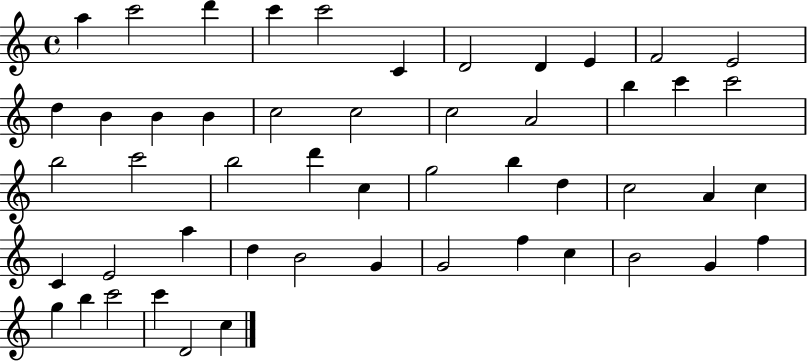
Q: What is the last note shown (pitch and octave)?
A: C5